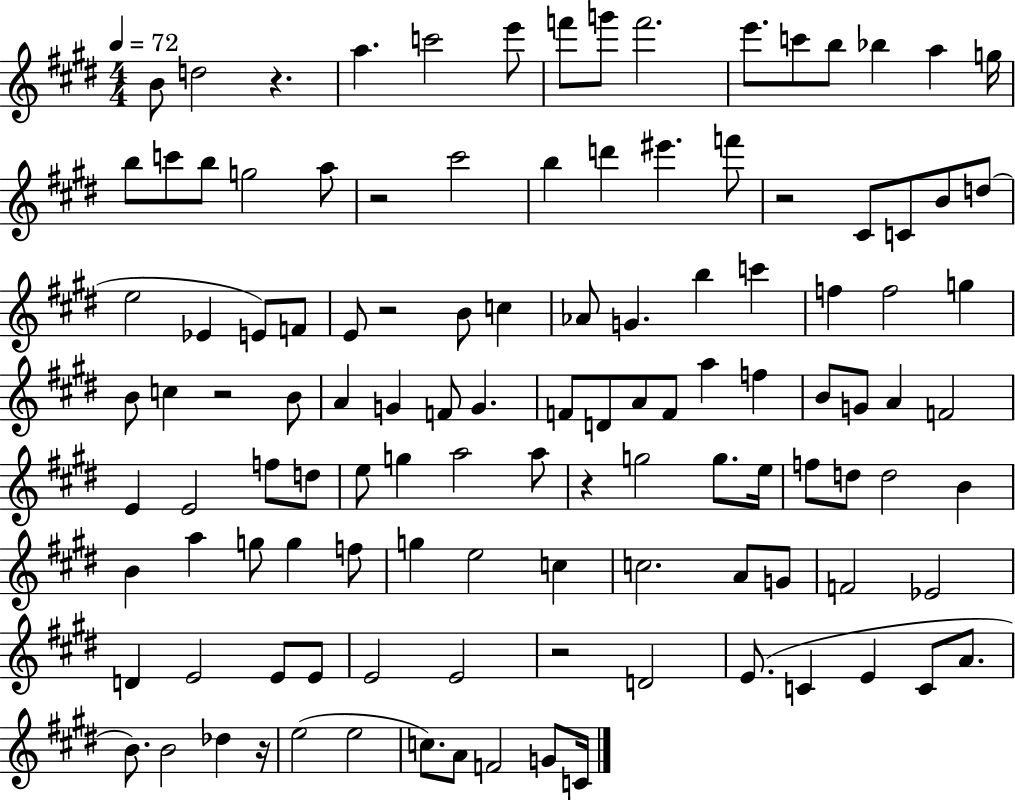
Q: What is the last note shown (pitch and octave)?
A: C4